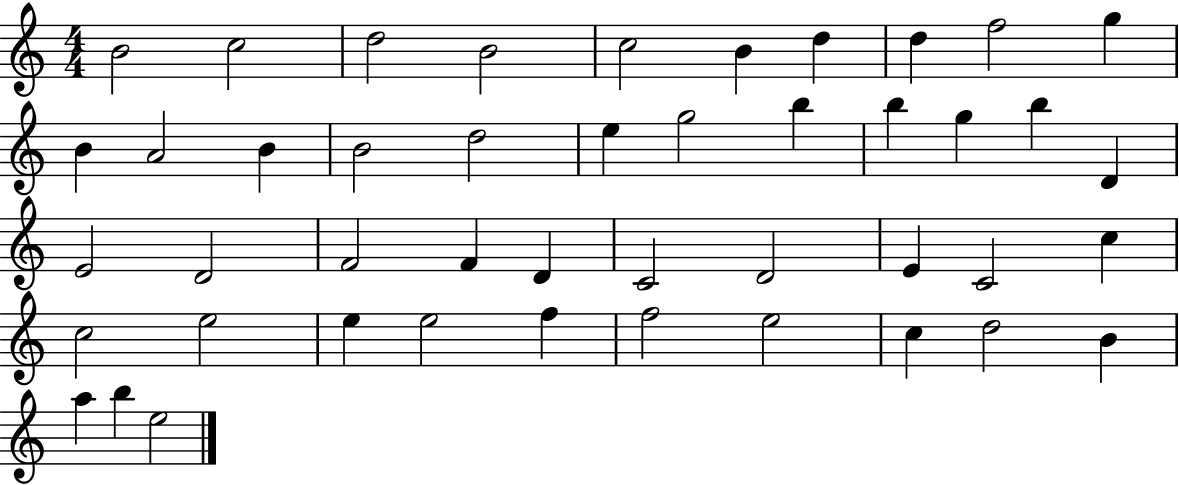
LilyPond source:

{
  \clef treble
  \numericTimeSignature
  \time 4/4
  \key c \major
  b'2 c''2 | d''2 b'2 | c''2 b'4 d''4 | d''4 f''2 g''4 | \break b'4 a'2 b'4 | b'2 d''2 | e''4 g''2 b''4 | b''4 g''4 b''4 d'4 | \break e'2 d'2 | f'2 f'4 d'4 | c'2 d'2 | e'4 c'2 c''4 | \break c''2 e''2 | e''4 e''2 f''4 | f''2 e''2 | c''4 d''2 b'4 | \break a''4 b''4 e''2 | \bar "|."
}